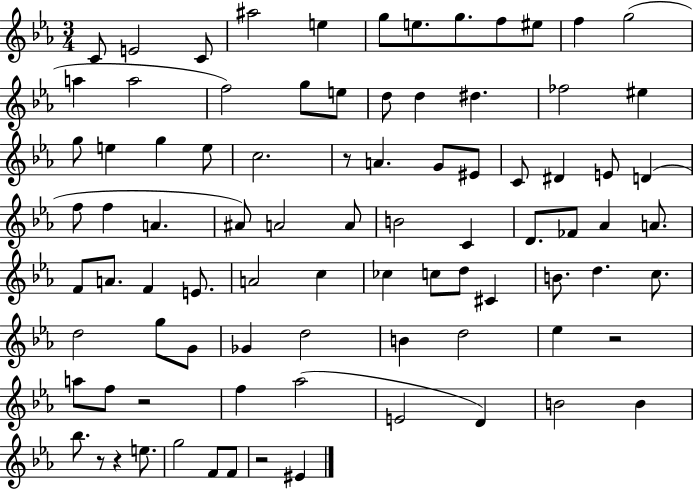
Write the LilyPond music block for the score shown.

{
  \clef treble
  \numericTimeSignature
  \time 3/4
  \key ees \major
  c'8 e'2 c'8 | ais''2 e''4 | g''8 e''8. g''8. f''8 eis''8 | f''4 g''2( | \break a''4 a''2 | f''2) g''8 e''8 | d''8 d''4 dis''4. | fes''2 eis''4 | \break g''8 e''4 g''4 e''8 | c''2. | r8 a'4. g'8 eis'8 | c'8 dis'4 e'8 d'4( | \break f''8 f''4 a'4. | ais'8) a'2 a'8 | b'2 c'4 | d'8. fes'8 aes'4 a'8. | \break f'8 a'8. f'4 e'8. | a'2 c''4 | ces''4 c''8 d''8 cis'4 | b'8. d''4. c''8. | \break d''2 g''8 g'8 | ges'4 d''2 | b'4 d''2 | ees''4 r2 | \break a''8 f''8 r2 | f''4 aes''2( | e'2 d'4) | b'2 b'4 | \break bes''8. r8 r4 e''8. | g''2 f'8 f'8 | r2 eis'4 | \bar "|."
}